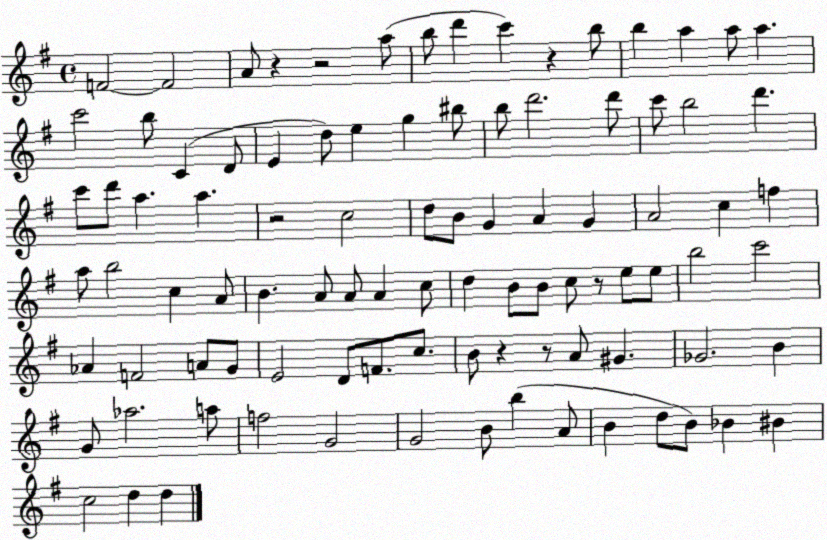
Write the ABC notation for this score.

X:1
T:
M:C
L:1/8
K:G
=F4- =F4 | A z2 z4 (a | b d'2 c'2) z2 b | b2 a2 a a3 |
c'4 b (C2 D | E2 d) e2 g2 ^b | b d'6 d' | c' b4 d'3 |
c' d' a3 a3 | z4 c4 | d B G2 A2 G2 | A4 c2 =f2 |
a b4 c2 A | B3 A A A2 c | d2 B B c z e e | b4 c'4 |
_A2 =F4 =A G | E4 D =F3/2 c3/2 | B z2 z A ^G3 | _G6 B2 |
G _a6 =a | =f4 G4 | G4 B (b2 A | B2 d B) _B2 ^B2 |
c4 d2 d2 |]